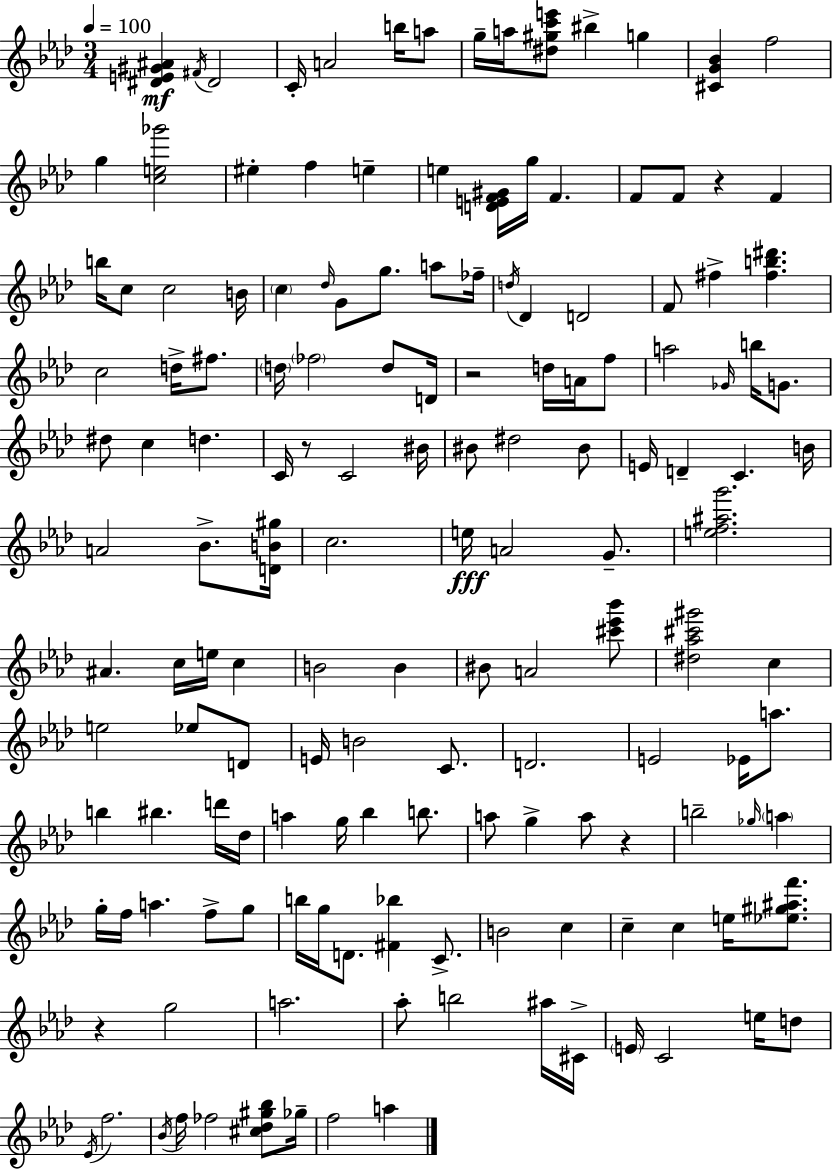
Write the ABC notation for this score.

X:1
T:
M:3/4
L:1/8
Q:1/4=100
K:Fm
!mf![^D=E^G^A]2 {/^F/2} ^D4 | .C/2 =A4 =b/2 =a | !tenuto!g/2 =a/2 [^d^gc'=e'] !accent!^b2 =g2 | [^CGB]2 f4 |
g2 [c=e_g']4 | .^e2 f2 !tenuto!=e2 | =e2 [=D=EF^G]/2 =g/2 F3 | F F z2 F2 |
=b/2 c c4 =B/2 | c2 {d/2} G g3/2 =a !tenuto!_f/2 | {/=d/2} _D2 =D4 | F !accent!^f2 [^f=b^d']3 |
c4 !accent!=d/2 ^f3/2 | =d/2 _f4 =d =D/2 | z4 =d/2 =A/2 f | =a4 {_G/2} =b/2 =G3/2 |
^d c2 =d3 | C/2 z C4 ^B/2 | ^B ^d4 ^B | =E/2 !tenuto!=D2 C3 =B/2 |
=A4 !accent!B3/2 [=D=B^g]/2 | c6 | !fff!=e/2 =A4 !tenuto!G3/2 | [=ef^ag']6 |
^A3 c/2 =e/2 c2 | =B4 =B2 | ^B =A4 [^c'e'_b'] | [^da^c'^g']4 =c2 |
=e4 _e =D | =E/2 =B4 C3/2 | =D6 | =E4 _E/2 =a3/2 |
=b2 ^b3 =d'/2 _d/2 | =a2 g/2 b2 =b3/2 | =a !accent!g2 =a z2 | !tenuto!=b4 {_g/2} =a2 |
.g/2 f/2 =a3 !accent!f g | =b/2 g/2 =D3/2 [^F_b]2 !accent!C3/2 | =B4 c2 | !tenuto!c2 c2 =e/2 [_e^g^af']3/2 |
z2 g4 | =a6 | .a =b4 ^a/2 !accent!^C/2 | =E/2 C4 =e/2 =d |
{/E/2} f6 | {/B/2} f/2 _f4 [^cd^gb] !tenuto!_g/2 | f4 =a2 |]